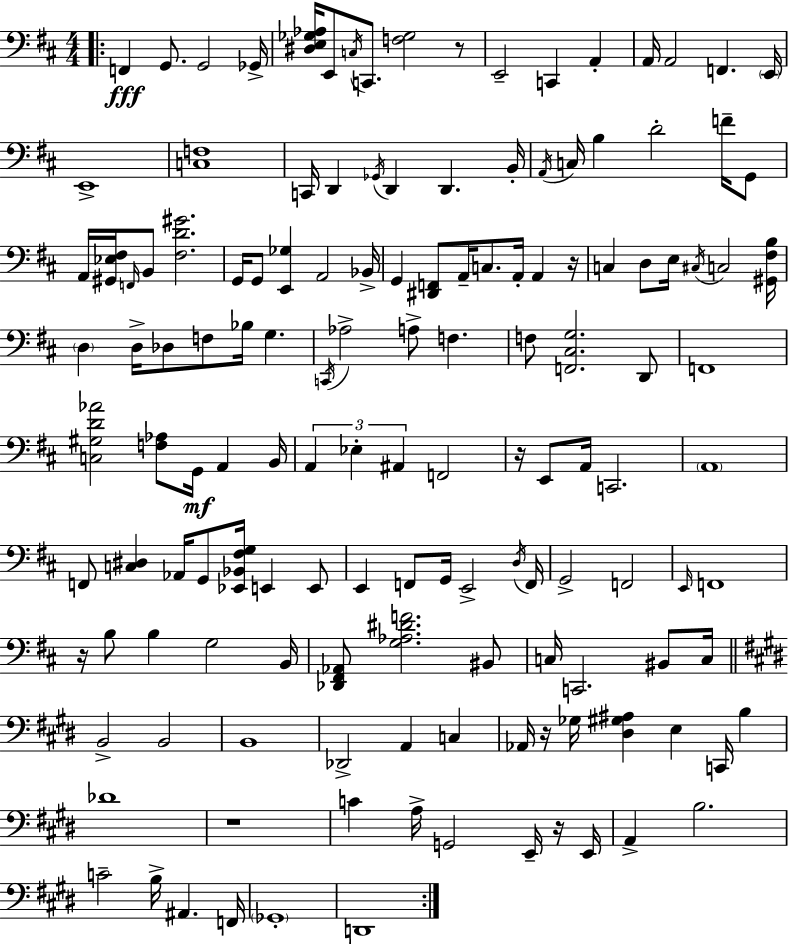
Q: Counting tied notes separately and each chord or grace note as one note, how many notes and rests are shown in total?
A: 140